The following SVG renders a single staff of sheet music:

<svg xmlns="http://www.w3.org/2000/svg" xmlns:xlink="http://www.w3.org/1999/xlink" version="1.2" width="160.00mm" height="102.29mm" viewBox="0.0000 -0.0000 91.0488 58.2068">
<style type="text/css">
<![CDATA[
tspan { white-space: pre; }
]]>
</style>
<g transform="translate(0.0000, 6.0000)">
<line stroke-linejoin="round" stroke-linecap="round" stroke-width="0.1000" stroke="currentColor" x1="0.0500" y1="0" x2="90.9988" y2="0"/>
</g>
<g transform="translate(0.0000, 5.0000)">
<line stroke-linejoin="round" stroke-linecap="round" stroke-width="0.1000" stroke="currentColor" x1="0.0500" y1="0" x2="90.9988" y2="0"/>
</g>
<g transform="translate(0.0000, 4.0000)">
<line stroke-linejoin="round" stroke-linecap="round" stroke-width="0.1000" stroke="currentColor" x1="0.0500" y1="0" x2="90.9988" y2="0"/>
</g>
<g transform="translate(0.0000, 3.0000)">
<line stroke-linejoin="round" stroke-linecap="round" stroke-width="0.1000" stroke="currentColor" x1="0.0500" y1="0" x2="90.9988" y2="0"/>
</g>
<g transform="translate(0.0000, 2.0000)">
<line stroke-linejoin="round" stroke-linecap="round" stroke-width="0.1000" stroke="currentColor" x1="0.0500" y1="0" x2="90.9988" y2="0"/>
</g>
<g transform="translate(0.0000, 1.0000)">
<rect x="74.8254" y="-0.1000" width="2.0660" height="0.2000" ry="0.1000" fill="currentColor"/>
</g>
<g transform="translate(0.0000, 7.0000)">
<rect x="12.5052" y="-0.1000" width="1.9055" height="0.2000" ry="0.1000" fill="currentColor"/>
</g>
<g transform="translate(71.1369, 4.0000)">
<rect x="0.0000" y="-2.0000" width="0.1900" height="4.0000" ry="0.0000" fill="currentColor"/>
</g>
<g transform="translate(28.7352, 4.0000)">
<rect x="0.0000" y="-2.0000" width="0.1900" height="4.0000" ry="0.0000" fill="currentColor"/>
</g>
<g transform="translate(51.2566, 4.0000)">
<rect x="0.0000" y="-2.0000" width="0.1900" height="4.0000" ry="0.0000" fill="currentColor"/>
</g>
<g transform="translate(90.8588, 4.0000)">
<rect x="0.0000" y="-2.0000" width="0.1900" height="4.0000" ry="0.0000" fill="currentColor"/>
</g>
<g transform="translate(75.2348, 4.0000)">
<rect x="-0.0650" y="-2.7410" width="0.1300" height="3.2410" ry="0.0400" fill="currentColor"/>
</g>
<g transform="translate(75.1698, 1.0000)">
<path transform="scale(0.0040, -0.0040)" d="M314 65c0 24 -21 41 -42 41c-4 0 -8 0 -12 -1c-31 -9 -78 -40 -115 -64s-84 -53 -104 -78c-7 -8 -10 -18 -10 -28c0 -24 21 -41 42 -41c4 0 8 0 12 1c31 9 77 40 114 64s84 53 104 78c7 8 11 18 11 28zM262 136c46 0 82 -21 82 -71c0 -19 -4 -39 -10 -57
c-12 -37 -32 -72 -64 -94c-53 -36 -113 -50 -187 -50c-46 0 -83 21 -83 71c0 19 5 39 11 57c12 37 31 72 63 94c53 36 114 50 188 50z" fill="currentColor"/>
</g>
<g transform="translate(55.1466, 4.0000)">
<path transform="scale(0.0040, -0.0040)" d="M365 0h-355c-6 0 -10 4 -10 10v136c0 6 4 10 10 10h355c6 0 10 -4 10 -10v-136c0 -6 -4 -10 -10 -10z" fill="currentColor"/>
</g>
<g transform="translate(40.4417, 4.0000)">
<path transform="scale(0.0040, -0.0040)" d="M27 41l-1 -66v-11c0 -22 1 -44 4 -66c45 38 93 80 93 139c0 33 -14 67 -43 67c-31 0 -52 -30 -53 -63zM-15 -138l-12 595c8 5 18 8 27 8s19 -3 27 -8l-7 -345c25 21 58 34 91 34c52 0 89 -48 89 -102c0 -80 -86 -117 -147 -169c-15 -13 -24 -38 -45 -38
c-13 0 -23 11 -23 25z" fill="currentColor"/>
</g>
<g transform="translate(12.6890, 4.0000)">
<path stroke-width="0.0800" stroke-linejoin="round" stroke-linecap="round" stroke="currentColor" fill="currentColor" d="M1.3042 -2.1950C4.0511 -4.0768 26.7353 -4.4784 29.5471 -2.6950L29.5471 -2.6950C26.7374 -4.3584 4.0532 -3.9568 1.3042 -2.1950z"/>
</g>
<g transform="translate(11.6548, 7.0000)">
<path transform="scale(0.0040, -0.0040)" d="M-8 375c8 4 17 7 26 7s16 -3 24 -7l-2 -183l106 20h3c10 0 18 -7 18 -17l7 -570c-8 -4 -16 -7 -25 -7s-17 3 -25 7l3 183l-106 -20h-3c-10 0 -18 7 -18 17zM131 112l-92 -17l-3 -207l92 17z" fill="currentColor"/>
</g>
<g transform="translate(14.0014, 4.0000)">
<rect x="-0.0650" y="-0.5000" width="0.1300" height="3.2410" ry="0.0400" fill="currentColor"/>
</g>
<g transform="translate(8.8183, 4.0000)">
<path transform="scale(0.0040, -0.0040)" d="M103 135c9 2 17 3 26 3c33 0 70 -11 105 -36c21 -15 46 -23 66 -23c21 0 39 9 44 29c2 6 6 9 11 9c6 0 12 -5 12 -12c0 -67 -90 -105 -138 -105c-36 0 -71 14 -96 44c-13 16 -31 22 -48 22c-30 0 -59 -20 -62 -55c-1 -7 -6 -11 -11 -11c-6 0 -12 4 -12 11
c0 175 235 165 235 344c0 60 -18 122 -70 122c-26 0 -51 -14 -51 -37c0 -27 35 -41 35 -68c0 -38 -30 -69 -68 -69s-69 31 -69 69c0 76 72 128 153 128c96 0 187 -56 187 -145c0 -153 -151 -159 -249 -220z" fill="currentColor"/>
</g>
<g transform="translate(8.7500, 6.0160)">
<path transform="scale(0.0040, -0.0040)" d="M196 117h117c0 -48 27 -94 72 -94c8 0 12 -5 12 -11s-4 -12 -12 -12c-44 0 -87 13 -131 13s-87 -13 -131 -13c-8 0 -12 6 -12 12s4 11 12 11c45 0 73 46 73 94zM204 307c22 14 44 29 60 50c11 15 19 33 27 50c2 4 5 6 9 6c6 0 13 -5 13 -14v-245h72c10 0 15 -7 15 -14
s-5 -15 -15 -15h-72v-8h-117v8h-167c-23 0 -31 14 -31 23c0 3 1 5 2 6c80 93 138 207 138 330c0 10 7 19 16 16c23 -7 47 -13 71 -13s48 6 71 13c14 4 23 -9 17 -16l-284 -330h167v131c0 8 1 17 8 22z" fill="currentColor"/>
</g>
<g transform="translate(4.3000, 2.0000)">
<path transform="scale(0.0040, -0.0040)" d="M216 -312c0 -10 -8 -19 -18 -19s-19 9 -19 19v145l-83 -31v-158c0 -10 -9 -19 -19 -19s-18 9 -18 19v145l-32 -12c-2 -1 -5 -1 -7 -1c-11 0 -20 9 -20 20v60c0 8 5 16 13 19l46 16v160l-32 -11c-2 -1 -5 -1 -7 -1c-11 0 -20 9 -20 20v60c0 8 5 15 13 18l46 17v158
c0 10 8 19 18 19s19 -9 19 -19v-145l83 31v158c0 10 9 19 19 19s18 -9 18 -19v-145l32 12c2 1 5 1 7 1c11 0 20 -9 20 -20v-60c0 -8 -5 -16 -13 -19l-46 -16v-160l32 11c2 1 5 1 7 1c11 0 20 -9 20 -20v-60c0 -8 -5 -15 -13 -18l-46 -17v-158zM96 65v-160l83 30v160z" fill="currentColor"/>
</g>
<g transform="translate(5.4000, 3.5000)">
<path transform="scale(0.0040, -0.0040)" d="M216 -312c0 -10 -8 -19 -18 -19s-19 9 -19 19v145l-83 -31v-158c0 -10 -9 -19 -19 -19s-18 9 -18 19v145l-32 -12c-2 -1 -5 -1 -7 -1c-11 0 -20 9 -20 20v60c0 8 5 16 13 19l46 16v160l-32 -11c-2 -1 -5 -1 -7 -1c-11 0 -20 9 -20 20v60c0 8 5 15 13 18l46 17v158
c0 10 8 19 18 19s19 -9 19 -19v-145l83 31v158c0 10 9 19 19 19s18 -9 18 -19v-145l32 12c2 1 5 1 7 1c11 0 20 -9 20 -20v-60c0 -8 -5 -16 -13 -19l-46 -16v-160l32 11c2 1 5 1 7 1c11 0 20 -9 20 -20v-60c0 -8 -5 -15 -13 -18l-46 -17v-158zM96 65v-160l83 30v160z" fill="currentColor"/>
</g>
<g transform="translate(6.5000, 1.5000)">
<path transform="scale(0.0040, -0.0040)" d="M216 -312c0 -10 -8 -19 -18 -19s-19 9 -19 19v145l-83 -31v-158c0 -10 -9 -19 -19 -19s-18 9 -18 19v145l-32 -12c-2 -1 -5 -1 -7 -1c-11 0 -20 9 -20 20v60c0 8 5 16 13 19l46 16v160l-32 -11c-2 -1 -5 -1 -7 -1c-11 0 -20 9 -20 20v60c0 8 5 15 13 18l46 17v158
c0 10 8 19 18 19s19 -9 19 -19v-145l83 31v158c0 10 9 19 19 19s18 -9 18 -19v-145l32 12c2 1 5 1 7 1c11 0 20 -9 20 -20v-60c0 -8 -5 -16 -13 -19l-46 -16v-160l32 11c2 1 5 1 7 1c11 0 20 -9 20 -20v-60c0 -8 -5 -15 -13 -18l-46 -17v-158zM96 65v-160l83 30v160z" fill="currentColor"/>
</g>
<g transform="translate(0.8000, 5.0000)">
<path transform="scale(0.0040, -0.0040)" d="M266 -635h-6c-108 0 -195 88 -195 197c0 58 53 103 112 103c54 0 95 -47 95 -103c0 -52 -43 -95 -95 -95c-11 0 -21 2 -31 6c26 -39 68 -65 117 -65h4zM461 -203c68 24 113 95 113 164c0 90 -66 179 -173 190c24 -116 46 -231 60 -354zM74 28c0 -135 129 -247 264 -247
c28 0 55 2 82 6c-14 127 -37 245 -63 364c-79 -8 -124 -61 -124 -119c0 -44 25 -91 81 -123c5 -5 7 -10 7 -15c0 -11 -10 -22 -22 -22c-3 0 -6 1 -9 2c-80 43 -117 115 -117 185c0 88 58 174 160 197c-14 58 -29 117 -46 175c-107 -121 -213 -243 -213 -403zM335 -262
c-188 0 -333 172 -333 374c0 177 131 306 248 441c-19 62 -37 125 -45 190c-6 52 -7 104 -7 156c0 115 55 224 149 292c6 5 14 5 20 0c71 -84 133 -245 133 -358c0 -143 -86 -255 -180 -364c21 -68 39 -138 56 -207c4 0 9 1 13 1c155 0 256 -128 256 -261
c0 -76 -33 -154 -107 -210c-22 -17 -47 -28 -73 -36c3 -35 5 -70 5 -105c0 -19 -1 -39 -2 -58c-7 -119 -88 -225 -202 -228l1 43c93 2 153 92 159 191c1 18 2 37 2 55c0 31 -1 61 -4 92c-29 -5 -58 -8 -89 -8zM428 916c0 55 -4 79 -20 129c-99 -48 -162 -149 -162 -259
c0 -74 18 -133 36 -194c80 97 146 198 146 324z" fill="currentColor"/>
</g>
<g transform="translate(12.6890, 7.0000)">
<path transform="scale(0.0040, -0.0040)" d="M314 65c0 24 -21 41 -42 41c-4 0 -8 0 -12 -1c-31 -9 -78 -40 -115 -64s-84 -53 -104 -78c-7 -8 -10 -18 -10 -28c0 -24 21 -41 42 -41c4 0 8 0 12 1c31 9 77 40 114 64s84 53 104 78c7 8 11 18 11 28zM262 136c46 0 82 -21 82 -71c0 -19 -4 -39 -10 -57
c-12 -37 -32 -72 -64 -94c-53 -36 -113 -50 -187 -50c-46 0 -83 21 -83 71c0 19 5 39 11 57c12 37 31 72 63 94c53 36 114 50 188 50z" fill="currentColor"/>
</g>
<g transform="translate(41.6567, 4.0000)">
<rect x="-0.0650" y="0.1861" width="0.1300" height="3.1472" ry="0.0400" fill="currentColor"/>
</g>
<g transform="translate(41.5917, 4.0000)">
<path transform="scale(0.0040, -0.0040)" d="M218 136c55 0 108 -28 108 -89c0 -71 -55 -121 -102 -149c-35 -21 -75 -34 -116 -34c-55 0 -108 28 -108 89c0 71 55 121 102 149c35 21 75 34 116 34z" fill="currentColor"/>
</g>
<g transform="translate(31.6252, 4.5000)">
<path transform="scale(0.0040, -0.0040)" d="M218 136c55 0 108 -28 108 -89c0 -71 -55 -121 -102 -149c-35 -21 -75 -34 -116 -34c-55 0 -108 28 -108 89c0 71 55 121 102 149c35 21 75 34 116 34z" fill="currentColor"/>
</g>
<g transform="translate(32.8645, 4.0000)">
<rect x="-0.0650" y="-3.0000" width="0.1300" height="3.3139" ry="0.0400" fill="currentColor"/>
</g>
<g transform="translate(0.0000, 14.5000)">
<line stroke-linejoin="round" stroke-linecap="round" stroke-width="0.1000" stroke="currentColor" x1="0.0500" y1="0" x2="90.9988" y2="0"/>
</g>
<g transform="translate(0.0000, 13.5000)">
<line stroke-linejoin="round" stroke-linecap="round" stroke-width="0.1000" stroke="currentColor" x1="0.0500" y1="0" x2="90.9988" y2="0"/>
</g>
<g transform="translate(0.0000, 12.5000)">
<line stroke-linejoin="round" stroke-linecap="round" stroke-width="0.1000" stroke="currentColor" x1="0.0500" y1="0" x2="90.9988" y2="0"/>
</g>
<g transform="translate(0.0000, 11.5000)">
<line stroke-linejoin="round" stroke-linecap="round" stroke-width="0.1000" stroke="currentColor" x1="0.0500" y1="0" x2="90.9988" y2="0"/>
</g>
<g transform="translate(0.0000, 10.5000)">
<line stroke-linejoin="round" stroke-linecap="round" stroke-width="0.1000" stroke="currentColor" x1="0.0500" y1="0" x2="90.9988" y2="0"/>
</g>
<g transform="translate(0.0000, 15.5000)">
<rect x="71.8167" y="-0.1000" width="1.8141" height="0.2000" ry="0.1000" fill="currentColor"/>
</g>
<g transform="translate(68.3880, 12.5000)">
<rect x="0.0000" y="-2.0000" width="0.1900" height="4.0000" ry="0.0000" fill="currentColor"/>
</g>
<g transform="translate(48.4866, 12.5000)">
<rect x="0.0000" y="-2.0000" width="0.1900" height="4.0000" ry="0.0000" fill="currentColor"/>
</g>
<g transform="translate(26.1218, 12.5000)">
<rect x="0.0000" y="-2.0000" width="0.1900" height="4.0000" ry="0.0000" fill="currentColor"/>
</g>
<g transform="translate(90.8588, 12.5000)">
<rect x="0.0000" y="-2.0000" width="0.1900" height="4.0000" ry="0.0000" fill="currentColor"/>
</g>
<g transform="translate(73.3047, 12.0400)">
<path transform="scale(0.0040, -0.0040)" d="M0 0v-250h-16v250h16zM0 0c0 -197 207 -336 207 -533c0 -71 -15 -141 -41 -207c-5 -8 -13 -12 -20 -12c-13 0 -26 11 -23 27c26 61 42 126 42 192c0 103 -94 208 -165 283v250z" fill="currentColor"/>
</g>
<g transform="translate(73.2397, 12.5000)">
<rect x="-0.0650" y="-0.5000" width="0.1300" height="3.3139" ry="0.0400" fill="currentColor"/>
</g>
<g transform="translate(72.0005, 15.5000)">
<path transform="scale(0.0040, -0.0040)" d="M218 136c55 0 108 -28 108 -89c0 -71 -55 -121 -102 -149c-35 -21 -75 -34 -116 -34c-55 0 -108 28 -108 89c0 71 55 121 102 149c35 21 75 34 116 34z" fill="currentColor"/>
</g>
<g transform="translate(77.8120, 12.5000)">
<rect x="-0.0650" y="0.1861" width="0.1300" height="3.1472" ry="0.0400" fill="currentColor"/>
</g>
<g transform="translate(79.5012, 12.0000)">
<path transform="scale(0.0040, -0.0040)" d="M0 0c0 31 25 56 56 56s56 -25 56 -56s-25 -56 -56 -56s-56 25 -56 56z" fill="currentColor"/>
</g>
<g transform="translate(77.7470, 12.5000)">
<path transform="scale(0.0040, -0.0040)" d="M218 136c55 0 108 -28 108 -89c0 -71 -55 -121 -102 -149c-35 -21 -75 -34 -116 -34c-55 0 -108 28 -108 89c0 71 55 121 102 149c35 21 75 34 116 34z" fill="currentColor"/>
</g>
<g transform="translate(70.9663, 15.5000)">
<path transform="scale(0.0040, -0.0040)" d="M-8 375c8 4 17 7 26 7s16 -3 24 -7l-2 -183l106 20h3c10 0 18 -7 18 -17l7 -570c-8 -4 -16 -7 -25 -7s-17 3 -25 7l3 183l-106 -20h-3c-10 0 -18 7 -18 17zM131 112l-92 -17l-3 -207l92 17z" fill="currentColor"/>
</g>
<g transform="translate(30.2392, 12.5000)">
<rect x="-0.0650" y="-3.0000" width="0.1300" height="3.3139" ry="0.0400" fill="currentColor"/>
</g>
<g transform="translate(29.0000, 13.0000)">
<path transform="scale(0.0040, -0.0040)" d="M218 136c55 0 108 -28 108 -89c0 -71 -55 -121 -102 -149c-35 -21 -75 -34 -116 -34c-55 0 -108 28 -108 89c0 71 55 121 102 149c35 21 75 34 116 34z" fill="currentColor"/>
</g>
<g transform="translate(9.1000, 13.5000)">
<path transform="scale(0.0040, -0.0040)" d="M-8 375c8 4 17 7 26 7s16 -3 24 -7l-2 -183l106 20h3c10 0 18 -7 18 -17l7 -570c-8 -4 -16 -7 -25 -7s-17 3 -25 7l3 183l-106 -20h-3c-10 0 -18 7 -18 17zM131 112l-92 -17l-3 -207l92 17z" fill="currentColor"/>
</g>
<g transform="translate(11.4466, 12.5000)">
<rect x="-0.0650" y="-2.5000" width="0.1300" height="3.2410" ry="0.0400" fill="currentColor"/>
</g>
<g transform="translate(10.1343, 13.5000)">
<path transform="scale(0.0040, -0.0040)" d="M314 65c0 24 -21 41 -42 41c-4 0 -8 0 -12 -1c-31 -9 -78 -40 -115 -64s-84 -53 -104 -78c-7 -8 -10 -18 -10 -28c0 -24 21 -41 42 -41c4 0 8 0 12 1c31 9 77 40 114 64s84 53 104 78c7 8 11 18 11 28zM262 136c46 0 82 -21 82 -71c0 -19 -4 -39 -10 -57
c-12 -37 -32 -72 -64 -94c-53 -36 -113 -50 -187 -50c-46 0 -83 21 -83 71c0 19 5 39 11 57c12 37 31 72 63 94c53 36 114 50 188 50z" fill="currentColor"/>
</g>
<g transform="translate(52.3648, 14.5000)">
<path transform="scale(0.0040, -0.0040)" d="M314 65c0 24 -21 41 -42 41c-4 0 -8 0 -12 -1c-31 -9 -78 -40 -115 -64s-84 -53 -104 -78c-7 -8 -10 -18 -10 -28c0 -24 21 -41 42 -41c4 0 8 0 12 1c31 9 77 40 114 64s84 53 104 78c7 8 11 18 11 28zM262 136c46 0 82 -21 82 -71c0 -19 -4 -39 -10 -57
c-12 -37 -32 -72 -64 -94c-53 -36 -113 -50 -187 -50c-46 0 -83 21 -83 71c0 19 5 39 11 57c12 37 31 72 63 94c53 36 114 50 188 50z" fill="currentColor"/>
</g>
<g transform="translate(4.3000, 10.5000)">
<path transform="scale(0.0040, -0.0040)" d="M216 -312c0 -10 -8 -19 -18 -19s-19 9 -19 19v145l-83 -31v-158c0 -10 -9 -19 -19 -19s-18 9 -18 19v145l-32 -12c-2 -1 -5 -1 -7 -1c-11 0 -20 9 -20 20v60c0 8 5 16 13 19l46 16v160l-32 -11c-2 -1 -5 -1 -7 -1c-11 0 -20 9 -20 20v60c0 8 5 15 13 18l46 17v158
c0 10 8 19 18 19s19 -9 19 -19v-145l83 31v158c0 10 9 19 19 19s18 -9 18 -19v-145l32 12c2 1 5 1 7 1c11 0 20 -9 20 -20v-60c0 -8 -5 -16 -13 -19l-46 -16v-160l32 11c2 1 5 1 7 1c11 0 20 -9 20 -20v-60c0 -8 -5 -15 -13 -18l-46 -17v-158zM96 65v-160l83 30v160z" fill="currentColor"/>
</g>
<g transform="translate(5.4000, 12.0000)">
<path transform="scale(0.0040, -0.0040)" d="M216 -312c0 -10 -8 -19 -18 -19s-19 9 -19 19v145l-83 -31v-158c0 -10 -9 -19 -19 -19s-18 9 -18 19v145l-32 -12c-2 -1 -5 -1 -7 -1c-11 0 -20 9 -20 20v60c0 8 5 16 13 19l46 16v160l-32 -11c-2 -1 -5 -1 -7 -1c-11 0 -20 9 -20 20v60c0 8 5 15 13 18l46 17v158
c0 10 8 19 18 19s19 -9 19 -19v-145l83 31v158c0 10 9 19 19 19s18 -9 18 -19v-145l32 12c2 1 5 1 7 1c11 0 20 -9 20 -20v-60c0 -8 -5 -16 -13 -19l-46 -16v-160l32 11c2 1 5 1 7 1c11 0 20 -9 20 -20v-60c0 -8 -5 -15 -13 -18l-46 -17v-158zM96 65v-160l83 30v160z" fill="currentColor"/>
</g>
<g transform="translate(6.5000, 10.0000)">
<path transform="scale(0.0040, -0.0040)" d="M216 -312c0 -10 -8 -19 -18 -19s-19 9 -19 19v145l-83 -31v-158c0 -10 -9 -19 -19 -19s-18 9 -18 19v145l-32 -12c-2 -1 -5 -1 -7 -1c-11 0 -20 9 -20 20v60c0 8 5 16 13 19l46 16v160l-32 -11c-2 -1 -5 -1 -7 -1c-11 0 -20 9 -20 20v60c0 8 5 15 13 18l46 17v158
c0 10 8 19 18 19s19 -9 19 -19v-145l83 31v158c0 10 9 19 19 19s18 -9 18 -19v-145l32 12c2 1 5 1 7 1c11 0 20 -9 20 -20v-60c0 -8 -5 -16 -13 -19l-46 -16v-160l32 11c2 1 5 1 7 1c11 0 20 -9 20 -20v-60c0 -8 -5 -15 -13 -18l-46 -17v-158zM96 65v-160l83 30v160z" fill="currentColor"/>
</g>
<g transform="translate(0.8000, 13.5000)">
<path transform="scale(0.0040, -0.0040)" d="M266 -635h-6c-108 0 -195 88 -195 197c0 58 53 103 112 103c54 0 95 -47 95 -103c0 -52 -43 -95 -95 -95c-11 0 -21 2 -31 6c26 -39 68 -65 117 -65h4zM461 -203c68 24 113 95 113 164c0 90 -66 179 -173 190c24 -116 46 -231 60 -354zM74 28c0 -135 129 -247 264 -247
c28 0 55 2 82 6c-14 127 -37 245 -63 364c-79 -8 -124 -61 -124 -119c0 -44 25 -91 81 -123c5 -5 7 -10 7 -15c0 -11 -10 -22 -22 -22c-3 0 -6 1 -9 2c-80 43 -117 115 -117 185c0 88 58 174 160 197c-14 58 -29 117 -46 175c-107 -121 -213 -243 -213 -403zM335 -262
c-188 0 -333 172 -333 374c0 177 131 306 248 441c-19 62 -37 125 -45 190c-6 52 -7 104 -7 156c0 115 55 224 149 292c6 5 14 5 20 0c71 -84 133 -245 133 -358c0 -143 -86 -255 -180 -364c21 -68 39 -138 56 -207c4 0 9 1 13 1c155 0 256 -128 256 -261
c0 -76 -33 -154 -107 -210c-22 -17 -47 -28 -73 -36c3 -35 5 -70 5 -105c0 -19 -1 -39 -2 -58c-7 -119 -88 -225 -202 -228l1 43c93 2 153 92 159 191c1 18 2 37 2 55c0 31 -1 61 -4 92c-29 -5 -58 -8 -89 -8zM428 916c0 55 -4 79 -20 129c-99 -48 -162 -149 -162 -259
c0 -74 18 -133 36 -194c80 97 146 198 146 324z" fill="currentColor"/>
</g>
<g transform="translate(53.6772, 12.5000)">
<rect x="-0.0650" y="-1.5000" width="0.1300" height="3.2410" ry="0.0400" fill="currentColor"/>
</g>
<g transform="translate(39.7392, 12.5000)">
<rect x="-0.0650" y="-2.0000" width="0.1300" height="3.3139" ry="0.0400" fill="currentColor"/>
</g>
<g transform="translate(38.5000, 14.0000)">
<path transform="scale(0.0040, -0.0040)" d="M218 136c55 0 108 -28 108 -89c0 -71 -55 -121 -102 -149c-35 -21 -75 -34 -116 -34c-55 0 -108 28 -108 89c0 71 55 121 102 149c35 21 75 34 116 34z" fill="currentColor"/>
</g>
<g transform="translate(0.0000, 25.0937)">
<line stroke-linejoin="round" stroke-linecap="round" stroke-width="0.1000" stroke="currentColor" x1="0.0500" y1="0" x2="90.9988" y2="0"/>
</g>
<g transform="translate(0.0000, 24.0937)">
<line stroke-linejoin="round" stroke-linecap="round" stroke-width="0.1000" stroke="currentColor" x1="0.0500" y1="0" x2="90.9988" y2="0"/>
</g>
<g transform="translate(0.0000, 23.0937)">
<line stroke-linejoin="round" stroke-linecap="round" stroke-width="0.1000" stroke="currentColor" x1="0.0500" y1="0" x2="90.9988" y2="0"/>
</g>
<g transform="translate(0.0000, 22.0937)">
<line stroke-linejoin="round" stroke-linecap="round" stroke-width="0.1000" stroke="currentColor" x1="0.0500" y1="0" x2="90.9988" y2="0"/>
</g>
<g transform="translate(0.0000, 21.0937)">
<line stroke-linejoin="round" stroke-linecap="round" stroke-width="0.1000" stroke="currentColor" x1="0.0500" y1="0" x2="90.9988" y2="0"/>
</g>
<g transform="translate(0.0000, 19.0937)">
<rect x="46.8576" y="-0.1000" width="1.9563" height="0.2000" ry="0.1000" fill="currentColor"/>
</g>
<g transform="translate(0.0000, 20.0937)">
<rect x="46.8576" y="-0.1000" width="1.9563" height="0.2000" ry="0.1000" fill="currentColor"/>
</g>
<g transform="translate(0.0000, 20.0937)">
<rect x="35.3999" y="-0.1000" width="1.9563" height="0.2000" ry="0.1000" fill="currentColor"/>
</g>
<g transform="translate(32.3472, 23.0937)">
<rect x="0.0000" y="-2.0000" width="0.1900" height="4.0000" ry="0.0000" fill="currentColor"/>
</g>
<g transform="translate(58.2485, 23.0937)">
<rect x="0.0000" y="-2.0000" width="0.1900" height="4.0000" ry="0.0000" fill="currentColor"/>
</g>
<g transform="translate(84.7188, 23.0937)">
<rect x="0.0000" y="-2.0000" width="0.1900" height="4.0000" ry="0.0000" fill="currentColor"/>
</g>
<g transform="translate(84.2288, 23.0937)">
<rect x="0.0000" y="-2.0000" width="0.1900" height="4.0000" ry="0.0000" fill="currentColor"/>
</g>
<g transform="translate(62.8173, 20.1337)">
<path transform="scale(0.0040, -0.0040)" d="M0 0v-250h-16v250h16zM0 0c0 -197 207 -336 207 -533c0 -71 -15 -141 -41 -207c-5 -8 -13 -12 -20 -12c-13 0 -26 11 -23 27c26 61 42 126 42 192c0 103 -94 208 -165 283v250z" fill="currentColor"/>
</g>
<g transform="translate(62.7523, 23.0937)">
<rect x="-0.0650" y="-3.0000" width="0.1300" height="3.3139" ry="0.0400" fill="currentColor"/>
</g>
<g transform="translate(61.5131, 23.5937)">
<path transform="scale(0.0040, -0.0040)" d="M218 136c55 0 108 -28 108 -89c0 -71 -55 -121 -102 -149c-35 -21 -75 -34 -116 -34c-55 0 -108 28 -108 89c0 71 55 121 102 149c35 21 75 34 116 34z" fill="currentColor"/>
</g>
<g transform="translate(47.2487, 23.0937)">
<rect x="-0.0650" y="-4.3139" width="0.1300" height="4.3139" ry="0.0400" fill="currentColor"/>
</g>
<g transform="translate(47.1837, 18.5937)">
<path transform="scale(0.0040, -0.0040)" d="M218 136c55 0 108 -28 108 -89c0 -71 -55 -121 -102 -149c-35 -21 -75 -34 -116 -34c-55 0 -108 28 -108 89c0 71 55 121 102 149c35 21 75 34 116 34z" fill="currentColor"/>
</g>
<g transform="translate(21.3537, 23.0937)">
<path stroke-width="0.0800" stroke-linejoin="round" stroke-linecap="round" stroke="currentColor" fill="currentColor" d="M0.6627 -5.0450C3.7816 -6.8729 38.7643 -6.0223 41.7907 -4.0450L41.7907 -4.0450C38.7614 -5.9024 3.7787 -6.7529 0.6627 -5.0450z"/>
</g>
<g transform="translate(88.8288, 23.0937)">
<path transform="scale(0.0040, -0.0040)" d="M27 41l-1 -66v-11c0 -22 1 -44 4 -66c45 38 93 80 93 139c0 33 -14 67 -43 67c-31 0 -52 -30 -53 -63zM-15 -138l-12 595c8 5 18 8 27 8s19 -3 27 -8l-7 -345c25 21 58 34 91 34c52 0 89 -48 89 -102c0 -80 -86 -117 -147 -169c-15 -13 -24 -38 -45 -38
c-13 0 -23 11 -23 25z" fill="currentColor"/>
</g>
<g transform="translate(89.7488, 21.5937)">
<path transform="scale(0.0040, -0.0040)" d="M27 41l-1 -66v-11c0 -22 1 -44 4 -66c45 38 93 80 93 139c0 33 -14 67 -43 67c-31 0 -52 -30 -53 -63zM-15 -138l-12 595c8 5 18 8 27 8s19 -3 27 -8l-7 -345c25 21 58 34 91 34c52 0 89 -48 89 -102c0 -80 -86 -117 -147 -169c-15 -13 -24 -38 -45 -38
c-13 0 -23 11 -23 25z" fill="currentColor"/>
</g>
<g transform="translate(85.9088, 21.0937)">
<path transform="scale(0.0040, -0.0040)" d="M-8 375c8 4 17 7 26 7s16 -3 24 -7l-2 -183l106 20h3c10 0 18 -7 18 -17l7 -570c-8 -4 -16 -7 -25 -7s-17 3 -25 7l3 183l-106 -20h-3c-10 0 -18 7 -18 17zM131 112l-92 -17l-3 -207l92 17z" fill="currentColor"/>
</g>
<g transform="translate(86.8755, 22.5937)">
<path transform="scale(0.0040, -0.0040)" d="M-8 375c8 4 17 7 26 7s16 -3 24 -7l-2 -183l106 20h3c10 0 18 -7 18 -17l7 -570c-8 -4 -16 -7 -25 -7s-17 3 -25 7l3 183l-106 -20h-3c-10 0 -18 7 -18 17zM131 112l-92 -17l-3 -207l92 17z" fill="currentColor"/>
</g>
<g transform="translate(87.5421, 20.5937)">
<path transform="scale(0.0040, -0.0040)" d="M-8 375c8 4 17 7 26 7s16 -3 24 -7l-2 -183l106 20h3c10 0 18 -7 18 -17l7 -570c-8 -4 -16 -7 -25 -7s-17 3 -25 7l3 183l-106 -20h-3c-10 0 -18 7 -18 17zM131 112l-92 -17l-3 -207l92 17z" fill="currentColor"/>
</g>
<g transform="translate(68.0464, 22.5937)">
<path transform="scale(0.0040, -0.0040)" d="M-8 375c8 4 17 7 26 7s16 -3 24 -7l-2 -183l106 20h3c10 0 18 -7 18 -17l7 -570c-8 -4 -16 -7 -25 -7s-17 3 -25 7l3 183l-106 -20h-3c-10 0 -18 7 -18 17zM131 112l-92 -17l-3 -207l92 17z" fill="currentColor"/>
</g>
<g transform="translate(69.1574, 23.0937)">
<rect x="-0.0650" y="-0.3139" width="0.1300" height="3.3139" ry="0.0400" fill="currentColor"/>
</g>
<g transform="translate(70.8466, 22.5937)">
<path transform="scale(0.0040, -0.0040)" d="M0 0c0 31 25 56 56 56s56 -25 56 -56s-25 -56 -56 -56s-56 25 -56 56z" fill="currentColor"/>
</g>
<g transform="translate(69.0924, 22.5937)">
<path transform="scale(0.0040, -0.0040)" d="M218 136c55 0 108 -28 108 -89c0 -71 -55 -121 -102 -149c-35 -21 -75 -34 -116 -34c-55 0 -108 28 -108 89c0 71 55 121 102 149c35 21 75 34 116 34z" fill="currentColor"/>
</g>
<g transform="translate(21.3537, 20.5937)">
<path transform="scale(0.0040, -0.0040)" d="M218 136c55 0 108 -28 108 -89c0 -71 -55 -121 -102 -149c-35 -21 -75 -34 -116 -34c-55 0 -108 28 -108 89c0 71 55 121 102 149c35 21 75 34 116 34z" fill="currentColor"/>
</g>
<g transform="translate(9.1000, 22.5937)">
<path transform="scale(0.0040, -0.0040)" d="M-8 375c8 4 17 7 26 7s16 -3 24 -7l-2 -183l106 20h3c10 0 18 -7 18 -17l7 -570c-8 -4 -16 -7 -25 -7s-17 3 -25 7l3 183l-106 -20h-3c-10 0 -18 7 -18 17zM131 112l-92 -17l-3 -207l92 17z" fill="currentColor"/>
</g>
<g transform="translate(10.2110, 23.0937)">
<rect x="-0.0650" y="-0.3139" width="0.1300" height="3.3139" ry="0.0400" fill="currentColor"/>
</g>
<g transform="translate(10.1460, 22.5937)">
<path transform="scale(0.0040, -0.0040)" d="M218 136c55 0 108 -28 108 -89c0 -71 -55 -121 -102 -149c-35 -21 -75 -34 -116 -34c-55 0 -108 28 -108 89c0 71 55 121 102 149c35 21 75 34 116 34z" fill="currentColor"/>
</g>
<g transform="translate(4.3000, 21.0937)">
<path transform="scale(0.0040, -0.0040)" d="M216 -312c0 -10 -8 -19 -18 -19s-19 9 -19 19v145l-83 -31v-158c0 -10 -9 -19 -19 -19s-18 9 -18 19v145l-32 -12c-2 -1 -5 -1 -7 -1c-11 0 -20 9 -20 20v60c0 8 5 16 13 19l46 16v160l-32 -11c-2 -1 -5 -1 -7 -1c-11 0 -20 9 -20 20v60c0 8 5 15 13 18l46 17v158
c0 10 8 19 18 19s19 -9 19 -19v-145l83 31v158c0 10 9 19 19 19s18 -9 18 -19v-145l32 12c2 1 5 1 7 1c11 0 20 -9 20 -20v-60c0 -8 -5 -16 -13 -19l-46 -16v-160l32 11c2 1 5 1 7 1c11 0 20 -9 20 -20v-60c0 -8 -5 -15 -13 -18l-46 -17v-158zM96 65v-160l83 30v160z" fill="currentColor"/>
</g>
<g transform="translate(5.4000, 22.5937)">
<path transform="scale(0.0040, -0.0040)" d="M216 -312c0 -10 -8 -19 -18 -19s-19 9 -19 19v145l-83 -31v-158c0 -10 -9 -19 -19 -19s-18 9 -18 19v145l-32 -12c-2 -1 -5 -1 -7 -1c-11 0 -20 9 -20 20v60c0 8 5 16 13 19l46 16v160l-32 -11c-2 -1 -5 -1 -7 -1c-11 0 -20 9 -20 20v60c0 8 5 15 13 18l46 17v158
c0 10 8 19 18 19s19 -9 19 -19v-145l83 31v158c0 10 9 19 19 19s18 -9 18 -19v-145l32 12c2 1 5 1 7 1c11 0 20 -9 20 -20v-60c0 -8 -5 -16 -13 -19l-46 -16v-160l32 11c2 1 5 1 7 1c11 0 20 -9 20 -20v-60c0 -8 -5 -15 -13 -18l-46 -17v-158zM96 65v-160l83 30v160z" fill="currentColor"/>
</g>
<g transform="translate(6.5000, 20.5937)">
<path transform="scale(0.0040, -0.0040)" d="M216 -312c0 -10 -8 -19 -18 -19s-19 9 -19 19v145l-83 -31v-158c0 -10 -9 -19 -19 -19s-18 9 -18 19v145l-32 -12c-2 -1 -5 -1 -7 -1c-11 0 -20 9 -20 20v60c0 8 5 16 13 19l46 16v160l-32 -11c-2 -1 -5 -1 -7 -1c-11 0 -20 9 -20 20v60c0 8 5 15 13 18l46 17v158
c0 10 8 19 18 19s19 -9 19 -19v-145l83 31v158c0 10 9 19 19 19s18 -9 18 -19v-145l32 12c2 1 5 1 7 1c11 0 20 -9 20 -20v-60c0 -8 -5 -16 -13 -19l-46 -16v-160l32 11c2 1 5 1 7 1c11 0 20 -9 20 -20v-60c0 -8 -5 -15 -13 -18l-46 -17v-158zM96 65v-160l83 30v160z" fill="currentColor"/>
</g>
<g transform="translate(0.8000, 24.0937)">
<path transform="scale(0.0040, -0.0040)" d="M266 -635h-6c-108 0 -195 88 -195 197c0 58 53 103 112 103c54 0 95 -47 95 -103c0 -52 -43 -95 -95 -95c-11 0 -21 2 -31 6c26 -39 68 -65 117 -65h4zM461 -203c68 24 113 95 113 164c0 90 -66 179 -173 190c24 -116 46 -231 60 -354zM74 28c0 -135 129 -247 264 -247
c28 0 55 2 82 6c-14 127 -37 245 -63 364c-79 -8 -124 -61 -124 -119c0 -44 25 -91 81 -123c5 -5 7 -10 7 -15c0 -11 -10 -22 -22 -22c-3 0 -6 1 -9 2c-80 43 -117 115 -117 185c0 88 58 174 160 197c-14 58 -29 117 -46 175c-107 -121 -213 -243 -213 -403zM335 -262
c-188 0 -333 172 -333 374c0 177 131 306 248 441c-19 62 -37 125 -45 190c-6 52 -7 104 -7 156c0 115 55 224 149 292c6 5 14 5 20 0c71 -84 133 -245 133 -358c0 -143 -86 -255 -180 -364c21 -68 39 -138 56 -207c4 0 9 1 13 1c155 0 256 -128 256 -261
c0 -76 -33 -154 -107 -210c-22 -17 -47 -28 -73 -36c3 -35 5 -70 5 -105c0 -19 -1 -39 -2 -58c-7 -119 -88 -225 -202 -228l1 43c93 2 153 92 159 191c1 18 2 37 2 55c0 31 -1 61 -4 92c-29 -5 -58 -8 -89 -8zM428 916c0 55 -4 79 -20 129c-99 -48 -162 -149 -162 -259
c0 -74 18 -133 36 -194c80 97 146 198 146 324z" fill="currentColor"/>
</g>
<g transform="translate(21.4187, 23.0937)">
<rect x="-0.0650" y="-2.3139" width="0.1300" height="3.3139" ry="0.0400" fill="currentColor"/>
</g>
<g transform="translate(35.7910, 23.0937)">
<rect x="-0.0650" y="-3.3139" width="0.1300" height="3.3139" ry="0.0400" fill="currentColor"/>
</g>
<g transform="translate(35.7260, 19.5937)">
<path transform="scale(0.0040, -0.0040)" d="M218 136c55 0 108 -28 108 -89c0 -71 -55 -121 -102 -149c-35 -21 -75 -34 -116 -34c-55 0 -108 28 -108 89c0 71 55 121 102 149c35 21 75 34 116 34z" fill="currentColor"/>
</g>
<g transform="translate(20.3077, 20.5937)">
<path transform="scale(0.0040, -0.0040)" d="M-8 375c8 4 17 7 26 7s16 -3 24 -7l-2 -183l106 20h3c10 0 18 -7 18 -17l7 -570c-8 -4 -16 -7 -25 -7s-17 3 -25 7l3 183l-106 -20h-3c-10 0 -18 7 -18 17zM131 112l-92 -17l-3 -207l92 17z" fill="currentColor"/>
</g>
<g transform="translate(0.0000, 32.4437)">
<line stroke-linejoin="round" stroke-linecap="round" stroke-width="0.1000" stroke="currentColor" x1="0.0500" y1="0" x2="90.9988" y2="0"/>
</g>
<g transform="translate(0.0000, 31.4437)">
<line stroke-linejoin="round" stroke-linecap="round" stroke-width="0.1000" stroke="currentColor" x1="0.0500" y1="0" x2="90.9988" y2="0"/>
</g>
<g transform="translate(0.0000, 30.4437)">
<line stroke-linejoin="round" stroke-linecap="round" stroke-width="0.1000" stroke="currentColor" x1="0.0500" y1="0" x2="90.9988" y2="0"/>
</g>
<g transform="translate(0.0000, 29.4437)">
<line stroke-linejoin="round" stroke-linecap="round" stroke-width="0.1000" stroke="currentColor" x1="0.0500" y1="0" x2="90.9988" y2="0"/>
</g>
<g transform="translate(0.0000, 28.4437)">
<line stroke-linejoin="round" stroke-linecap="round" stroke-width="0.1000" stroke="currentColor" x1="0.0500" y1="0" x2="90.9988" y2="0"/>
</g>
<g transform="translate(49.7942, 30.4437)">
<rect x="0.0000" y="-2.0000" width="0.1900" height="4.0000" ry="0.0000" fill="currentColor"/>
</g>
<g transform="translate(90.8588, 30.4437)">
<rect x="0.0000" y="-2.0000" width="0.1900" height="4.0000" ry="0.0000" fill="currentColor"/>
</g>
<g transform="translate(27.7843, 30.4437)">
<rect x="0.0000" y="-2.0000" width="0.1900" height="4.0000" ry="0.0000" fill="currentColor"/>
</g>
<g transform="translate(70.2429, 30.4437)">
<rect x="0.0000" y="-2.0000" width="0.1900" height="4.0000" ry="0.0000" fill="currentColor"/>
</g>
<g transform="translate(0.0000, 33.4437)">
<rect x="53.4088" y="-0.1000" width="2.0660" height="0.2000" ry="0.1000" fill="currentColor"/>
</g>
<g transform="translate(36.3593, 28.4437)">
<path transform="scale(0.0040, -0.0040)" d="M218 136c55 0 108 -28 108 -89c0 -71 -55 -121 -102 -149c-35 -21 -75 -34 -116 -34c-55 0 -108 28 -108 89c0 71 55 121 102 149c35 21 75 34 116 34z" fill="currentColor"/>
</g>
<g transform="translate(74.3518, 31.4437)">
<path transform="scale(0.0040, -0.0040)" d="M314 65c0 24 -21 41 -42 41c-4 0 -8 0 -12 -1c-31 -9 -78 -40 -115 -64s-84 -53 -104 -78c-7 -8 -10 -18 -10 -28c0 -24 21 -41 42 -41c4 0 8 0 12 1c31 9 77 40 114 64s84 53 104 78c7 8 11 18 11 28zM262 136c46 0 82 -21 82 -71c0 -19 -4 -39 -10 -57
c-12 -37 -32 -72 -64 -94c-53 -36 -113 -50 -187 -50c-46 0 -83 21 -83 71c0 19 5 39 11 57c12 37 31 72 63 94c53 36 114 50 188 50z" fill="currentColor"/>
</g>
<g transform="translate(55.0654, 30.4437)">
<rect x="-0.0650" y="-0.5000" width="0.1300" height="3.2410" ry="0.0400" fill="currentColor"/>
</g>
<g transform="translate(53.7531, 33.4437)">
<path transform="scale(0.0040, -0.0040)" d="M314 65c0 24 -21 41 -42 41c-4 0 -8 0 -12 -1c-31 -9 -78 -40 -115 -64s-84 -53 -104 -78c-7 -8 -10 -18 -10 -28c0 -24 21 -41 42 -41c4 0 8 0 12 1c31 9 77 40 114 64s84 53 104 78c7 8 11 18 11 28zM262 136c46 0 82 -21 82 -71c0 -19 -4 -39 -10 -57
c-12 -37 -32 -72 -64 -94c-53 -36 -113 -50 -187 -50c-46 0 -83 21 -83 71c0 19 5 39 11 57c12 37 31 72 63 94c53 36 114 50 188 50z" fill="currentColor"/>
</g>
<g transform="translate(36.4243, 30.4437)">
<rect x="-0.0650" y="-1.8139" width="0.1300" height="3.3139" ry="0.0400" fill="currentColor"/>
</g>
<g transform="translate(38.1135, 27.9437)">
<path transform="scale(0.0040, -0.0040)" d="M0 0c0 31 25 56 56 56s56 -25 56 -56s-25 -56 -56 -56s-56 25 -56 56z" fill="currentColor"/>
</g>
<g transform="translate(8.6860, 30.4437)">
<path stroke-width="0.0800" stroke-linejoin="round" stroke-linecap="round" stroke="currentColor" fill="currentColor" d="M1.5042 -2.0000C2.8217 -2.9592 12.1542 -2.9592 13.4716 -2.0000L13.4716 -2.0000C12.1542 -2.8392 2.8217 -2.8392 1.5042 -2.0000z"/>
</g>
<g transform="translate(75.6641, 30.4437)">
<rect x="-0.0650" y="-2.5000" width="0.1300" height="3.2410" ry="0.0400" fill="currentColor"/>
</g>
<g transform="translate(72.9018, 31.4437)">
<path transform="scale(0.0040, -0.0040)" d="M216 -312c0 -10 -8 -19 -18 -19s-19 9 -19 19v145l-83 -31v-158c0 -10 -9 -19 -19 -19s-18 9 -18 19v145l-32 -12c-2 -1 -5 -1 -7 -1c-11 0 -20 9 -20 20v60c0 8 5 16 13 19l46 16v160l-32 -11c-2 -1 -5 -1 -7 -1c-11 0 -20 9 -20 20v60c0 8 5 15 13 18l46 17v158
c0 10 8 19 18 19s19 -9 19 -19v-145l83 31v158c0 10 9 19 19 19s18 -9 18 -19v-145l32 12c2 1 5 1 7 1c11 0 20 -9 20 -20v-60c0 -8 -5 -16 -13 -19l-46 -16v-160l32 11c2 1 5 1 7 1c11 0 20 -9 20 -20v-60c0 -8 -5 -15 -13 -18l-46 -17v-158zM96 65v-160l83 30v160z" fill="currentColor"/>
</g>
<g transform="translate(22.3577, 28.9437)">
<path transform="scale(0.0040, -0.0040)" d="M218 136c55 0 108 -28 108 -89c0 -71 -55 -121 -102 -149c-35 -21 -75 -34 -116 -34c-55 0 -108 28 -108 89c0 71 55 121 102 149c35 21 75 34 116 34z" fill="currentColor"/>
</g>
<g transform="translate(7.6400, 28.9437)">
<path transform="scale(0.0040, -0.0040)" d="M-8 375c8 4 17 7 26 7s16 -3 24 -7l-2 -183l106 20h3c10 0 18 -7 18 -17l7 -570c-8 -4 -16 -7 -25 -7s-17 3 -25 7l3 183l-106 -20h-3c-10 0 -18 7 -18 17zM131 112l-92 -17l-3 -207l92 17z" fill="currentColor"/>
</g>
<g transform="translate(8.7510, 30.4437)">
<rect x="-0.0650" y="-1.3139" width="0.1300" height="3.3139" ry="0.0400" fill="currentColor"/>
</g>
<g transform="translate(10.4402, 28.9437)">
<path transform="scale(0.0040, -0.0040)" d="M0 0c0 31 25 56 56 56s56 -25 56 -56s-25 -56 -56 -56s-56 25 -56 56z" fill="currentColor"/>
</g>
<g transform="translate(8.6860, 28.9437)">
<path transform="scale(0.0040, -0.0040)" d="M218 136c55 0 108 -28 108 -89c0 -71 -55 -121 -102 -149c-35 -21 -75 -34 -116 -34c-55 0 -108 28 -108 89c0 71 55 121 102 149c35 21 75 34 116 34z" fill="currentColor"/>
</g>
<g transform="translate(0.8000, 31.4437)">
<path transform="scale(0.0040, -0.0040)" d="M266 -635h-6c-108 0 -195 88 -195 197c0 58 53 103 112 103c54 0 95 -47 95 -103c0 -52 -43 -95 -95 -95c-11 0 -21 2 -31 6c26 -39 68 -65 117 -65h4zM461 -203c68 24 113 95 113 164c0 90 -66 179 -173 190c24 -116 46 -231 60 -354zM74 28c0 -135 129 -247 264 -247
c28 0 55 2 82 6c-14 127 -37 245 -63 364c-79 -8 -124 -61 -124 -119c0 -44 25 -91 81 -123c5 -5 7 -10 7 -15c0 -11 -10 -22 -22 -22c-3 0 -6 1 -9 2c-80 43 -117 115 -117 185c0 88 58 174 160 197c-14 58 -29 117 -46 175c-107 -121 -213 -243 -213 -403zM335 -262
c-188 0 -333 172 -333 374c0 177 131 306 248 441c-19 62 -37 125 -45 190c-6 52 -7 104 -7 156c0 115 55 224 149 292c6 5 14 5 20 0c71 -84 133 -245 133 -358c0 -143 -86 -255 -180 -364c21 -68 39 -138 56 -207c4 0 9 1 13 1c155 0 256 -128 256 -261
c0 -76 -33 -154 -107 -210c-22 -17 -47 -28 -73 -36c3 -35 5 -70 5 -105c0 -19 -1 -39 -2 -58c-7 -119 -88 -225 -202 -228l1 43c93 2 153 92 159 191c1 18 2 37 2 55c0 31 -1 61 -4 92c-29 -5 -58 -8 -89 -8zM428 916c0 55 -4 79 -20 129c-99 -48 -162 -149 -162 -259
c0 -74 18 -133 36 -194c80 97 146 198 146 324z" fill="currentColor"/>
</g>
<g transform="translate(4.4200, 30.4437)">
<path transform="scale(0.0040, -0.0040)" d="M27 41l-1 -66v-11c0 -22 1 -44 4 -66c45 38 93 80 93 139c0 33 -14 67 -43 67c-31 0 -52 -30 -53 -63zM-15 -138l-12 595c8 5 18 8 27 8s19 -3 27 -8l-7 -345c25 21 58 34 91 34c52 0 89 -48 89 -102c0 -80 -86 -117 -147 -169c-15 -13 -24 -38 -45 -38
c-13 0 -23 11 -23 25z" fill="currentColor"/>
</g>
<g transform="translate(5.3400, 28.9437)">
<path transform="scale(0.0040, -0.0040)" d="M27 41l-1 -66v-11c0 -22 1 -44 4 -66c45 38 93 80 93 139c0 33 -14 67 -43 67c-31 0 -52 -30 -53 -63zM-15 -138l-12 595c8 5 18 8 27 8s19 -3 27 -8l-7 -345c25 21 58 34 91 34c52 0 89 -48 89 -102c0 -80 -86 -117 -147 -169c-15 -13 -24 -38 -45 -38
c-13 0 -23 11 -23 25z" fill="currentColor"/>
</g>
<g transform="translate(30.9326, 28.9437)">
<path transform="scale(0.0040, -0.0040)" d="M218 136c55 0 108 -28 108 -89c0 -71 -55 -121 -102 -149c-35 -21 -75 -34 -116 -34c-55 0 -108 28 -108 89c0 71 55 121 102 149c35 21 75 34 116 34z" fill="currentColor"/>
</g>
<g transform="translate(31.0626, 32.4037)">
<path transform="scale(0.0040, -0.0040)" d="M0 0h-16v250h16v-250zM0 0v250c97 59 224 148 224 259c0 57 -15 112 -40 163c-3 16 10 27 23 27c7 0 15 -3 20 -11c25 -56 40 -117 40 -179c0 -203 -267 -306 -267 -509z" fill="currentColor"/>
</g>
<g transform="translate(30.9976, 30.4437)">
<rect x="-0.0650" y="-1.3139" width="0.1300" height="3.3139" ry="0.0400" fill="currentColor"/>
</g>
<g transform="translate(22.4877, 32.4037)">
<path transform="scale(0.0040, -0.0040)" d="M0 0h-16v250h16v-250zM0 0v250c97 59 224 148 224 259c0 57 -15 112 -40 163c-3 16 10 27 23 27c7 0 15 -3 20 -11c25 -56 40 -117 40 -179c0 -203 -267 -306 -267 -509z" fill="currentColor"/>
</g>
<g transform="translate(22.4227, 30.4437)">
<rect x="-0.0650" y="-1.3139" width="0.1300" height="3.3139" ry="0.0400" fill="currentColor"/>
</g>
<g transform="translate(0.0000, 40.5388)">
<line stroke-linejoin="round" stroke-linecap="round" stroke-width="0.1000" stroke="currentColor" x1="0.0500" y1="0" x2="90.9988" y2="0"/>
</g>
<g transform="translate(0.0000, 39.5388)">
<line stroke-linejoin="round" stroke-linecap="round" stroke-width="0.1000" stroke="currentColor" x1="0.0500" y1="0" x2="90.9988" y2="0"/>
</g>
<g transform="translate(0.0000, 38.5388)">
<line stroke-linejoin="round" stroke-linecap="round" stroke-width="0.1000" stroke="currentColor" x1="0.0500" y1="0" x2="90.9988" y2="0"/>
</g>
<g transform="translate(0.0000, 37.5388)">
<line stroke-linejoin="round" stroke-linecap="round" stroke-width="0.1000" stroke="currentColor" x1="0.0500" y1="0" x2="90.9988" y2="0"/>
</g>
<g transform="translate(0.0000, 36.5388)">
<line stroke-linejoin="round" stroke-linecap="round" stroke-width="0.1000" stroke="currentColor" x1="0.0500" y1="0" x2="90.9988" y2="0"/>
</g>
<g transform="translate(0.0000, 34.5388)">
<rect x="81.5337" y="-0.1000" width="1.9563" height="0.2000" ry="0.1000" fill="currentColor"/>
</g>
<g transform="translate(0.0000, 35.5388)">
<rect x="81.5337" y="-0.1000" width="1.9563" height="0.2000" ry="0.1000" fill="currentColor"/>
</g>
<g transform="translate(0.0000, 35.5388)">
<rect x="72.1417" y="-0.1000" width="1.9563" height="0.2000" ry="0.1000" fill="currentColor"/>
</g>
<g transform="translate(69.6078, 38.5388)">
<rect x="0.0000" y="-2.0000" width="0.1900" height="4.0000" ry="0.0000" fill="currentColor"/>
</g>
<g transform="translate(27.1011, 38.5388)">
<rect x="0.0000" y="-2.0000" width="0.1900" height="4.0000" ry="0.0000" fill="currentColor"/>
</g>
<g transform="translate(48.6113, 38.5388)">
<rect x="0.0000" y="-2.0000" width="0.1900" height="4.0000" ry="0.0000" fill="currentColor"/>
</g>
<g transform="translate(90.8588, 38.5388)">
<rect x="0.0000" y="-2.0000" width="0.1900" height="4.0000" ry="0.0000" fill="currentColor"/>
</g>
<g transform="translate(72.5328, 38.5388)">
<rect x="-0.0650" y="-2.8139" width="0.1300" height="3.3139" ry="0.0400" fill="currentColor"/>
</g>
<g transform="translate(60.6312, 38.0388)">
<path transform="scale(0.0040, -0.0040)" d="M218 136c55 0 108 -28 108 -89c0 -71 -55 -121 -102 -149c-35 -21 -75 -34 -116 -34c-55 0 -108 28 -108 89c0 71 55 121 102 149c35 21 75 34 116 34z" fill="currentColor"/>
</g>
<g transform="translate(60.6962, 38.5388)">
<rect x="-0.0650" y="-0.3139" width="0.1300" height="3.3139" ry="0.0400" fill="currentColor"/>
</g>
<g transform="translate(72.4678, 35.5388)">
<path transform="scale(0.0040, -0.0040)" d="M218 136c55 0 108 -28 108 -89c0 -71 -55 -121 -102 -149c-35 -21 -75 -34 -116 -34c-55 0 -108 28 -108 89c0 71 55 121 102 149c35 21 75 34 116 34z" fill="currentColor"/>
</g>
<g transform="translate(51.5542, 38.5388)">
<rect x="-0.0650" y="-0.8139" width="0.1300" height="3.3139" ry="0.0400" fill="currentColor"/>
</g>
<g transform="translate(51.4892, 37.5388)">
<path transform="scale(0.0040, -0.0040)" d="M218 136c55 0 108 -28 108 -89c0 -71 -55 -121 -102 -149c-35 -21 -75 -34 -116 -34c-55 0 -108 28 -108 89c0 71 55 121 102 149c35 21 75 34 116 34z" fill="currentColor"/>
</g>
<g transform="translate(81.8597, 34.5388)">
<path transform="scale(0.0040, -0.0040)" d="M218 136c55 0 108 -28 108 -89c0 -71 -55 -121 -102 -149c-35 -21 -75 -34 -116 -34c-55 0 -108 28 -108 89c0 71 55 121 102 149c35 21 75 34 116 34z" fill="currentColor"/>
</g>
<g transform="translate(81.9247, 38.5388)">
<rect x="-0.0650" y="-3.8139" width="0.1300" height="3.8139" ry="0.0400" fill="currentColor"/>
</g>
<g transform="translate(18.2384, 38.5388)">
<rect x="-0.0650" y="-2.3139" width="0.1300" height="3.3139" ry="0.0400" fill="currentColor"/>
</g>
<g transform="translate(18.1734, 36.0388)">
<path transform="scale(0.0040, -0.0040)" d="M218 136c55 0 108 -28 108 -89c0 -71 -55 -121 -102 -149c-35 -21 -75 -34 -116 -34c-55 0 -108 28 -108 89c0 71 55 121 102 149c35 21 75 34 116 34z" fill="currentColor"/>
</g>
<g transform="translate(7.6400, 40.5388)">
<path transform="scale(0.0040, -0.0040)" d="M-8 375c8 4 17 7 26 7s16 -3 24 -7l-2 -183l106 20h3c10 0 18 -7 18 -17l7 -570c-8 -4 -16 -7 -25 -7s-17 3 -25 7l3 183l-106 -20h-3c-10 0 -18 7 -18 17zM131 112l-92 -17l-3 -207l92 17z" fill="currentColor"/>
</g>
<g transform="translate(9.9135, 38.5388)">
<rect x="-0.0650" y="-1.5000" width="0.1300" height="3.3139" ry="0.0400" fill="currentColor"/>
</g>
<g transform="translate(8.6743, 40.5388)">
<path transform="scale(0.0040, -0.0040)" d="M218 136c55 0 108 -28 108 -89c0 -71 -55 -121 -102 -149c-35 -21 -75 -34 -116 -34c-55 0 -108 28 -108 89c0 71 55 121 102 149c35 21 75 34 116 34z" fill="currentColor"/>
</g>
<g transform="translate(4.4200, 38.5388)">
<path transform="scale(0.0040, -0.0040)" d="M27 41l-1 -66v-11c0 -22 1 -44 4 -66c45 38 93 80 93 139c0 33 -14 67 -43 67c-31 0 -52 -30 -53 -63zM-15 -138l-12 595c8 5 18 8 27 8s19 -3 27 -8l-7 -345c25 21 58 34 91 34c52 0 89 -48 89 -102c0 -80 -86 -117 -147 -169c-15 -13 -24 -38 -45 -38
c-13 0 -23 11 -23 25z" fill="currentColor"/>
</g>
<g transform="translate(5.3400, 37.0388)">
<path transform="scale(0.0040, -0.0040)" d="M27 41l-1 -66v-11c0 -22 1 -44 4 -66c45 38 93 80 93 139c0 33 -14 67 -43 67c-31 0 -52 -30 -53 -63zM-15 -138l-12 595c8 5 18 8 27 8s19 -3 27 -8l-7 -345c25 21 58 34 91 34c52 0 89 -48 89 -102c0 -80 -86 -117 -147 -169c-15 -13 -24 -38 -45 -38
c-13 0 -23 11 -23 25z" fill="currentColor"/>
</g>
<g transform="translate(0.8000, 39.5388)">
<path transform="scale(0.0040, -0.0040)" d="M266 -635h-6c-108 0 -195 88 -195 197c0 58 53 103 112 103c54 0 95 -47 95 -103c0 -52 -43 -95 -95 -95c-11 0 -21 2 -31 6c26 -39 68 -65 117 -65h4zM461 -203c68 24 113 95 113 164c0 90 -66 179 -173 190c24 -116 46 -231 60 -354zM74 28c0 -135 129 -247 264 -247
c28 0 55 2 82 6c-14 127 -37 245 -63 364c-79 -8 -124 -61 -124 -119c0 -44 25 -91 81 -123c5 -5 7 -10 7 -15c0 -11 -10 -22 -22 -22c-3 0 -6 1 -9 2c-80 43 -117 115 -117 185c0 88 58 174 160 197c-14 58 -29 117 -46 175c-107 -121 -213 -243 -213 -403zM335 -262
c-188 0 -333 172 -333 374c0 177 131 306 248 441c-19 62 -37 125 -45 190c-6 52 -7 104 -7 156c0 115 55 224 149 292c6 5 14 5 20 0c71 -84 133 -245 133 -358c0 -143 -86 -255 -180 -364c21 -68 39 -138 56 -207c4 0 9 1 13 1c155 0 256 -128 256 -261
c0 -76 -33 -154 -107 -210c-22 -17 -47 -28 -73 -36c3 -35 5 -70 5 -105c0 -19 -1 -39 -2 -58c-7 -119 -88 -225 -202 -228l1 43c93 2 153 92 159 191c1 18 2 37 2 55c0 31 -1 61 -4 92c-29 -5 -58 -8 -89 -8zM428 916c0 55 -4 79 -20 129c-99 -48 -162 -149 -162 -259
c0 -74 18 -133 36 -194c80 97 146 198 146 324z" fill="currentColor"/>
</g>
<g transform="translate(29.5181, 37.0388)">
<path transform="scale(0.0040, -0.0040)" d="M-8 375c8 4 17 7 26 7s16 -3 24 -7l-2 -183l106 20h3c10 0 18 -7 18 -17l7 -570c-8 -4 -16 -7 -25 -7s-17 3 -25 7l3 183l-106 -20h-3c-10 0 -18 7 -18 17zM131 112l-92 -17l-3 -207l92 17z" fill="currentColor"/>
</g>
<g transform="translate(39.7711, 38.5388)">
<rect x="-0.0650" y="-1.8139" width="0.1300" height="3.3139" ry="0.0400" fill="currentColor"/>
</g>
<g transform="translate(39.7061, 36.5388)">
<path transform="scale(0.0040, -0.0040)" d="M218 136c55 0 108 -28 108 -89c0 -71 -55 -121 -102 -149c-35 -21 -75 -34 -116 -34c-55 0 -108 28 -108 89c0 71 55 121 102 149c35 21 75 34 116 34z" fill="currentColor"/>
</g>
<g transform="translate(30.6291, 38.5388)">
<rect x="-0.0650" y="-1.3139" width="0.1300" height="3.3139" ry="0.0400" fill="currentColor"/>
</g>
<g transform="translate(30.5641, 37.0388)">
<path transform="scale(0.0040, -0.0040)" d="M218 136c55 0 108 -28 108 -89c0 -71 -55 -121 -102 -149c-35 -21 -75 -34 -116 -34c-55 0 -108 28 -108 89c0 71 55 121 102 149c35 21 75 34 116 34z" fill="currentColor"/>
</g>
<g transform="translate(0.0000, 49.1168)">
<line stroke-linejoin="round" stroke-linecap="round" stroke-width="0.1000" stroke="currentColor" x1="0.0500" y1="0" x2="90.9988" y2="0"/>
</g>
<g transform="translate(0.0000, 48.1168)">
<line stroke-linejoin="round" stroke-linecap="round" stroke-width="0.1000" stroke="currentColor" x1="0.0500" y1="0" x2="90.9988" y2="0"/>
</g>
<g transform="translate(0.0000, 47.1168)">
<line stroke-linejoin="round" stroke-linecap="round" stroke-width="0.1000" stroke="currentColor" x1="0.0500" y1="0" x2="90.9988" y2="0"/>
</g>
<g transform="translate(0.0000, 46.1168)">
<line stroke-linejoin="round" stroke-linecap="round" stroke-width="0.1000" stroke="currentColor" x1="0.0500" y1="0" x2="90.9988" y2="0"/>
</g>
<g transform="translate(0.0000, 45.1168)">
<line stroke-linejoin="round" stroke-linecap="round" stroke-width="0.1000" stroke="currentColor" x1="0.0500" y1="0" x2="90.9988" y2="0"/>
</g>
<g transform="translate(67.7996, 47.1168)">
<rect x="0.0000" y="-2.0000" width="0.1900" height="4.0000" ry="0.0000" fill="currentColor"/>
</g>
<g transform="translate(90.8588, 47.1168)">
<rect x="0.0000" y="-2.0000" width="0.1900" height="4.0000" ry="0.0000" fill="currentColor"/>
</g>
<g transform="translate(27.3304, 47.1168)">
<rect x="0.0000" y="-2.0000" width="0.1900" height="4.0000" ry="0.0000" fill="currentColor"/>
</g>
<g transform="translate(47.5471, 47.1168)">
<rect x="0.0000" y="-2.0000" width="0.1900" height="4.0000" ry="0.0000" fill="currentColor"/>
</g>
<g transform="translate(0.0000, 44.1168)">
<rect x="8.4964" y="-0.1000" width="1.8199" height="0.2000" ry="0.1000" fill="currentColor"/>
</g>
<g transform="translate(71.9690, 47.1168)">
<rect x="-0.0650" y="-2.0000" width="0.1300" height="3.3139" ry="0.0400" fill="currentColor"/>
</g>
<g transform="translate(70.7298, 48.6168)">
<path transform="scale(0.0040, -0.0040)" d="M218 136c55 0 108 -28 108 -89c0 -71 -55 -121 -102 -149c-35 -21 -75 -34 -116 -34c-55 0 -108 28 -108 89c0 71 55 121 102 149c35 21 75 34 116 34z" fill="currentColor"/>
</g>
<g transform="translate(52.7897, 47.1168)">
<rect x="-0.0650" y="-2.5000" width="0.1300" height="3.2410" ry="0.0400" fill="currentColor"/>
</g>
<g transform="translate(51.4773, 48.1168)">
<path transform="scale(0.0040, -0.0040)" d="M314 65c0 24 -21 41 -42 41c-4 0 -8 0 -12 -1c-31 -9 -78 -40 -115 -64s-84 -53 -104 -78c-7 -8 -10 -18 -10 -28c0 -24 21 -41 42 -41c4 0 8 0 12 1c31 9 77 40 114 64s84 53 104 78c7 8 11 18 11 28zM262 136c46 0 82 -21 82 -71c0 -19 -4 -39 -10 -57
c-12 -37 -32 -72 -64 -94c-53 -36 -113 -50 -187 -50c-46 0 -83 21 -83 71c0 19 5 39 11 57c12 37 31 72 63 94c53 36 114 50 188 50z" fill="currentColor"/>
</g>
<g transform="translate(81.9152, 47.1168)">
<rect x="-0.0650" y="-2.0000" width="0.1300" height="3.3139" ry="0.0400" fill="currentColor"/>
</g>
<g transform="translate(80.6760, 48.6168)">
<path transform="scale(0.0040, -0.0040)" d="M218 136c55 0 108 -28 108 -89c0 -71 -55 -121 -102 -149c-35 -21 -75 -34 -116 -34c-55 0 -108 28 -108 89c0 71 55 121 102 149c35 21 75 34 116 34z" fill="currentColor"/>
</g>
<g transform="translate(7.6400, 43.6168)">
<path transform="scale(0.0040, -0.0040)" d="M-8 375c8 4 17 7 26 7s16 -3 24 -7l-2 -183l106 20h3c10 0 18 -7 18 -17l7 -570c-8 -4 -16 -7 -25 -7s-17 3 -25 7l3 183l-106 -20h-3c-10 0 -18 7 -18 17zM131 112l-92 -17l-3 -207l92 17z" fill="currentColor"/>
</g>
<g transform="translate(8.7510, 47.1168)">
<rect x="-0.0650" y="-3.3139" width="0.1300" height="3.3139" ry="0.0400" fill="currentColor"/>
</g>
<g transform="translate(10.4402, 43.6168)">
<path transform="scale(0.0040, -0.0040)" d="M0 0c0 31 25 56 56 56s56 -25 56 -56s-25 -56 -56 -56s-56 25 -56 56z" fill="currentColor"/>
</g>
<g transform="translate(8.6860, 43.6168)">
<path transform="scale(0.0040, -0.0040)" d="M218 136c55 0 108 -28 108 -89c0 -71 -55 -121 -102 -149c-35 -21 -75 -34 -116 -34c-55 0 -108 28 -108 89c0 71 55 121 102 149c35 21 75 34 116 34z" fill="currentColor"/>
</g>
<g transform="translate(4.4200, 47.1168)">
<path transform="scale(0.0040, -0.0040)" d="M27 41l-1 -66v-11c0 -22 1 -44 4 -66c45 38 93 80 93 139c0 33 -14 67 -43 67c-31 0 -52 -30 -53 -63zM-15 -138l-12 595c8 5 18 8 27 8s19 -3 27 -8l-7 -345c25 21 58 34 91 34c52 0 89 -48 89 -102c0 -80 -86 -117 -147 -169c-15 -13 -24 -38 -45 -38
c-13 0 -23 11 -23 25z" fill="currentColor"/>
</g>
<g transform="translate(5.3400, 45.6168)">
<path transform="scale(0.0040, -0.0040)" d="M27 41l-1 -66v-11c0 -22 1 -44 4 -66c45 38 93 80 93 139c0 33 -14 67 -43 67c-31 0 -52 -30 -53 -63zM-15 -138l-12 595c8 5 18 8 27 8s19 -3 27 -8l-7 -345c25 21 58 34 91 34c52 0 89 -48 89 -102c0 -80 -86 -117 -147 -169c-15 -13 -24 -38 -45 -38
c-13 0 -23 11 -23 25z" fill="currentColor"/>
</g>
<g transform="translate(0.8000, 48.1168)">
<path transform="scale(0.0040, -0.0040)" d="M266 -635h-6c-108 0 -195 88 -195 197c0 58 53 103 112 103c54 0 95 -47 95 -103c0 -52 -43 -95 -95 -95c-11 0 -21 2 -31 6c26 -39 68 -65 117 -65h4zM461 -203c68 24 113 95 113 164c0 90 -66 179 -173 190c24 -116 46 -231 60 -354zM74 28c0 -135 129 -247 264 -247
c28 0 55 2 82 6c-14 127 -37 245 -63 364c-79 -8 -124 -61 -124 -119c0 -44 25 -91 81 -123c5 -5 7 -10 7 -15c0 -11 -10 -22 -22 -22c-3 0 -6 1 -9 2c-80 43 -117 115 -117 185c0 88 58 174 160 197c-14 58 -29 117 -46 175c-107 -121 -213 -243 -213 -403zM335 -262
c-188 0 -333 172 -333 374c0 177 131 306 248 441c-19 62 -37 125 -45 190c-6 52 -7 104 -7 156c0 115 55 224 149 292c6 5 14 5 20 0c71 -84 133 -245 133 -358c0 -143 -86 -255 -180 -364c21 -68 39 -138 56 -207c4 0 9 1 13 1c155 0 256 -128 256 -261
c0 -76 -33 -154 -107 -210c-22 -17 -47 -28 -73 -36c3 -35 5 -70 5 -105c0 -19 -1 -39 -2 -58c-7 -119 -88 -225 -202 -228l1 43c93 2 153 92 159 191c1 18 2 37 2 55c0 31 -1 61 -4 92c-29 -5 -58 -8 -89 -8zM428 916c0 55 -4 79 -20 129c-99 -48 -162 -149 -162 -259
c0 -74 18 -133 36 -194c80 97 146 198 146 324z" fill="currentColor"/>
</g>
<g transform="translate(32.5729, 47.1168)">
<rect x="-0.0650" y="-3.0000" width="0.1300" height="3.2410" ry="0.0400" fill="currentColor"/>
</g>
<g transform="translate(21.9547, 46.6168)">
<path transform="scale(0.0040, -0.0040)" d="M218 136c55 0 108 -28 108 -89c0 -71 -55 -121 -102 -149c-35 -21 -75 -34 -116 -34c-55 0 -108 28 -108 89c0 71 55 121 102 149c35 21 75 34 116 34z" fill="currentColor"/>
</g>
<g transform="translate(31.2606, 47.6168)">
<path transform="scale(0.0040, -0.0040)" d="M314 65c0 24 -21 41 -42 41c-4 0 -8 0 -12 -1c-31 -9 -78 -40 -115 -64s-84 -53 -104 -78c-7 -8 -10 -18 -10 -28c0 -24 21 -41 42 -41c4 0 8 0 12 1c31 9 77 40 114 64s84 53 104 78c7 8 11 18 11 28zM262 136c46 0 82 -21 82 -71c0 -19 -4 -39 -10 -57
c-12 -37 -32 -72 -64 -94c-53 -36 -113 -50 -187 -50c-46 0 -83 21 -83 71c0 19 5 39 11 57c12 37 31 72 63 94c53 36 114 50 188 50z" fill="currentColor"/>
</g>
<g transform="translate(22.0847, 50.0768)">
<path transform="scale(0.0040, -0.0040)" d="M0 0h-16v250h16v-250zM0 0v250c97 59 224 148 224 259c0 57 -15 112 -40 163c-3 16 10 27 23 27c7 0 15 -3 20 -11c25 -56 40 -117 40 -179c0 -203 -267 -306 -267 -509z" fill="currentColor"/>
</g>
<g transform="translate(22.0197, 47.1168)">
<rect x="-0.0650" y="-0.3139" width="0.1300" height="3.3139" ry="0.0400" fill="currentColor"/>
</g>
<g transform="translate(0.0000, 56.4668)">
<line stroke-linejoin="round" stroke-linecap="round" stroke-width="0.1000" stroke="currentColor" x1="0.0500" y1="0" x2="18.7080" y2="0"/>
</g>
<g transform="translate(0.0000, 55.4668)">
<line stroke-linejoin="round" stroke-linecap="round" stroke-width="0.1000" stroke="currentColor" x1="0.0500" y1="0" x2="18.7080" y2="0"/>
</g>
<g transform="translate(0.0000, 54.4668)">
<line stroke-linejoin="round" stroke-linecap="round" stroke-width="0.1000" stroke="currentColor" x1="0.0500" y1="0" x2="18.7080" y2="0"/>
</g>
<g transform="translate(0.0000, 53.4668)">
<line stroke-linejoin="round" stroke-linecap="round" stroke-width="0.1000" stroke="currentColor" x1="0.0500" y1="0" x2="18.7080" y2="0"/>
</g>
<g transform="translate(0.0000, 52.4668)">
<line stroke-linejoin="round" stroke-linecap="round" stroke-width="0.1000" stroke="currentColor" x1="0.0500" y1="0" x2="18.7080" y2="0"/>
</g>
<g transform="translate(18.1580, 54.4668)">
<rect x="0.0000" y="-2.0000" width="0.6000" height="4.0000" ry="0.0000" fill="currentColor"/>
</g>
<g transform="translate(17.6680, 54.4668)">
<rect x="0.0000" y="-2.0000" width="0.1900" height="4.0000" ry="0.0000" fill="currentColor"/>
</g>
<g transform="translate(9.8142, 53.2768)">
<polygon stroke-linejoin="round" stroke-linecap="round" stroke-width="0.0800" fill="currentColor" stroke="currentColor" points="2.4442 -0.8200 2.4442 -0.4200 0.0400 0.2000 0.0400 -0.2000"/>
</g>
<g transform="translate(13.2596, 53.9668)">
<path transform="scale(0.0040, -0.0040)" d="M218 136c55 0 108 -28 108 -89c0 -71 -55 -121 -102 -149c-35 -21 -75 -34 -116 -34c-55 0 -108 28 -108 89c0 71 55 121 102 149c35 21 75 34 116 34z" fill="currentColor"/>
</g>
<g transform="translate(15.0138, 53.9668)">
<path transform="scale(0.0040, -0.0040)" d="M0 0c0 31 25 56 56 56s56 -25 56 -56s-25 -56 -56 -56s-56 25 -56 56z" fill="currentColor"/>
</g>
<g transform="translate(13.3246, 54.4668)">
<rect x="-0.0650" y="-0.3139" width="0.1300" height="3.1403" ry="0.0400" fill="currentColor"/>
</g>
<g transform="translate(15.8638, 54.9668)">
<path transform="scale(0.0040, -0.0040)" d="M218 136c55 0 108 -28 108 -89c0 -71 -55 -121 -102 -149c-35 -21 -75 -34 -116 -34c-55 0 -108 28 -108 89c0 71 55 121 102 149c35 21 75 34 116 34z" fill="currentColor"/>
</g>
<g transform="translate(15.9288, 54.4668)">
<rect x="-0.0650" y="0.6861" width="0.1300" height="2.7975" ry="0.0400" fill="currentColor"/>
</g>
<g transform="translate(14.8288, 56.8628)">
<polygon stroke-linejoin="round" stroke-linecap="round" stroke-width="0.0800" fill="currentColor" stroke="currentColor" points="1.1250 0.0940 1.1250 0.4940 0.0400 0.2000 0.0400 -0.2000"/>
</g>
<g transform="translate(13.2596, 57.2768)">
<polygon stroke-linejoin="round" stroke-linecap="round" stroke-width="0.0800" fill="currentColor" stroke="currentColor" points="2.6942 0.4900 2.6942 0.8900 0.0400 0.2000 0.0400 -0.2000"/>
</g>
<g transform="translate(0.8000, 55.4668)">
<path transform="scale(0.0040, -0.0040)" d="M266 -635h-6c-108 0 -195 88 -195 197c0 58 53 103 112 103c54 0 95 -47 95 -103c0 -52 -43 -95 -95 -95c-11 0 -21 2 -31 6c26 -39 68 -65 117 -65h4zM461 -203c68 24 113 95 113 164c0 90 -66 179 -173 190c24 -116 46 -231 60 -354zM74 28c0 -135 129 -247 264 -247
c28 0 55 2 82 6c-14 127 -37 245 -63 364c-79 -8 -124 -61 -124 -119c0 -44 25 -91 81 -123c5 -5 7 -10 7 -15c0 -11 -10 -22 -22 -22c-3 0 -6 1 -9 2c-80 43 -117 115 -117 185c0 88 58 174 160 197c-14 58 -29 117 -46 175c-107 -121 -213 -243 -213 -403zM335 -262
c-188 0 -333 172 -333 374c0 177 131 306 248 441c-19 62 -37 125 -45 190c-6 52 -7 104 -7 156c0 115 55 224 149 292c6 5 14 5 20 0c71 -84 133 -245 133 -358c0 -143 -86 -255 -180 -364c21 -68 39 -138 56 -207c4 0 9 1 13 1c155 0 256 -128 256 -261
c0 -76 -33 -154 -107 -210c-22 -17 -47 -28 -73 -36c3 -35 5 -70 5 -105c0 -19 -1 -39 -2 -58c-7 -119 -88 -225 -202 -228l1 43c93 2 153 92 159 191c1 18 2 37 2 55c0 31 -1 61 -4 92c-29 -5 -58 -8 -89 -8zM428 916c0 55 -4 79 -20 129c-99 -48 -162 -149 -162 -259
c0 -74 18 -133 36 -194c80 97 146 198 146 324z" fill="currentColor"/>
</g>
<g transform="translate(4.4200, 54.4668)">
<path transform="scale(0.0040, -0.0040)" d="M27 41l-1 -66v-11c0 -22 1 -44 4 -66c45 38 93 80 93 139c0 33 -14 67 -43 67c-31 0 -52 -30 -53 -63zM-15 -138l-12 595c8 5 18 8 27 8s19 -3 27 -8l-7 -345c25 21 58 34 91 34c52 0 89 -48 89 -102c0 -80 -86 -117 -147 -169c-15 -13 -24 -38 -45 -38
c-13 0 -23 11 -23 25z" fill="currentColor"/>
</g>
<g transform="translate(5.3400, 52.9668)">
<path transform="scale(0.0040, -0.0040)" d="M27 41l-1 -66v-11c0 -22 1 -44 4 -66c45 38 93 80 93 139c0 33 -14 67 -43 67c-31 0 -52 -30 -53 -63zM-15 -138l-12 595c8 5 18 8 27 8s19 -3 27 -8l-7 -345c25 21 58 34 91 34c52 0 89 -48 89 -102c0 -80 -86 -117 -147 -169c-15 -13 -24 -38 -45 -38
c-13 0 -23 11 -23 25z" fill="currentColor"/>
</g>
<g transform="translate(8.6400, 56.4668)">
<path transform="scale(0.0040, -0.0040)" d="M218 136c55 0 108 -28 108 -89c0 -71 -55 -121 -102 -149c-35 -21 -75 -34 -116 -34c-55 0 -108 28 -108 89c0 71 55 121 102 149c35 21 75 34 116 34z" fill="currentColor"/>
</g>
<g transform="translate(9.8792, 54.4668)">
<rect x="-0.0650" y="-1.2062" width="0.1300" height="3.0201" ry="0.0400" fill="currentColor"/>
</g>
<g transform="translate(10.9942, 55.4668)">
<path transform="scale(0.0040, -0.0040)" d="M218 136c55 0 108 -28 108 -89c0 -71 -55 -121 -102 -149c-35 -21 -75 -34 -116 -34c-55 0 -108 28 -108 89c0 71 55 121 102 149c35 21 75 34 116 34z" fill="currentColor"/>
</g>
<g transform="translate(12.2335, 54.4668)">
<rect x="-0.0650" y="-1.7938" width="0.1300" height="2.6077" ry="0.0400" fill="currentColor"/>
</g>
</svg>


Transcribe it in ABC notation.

X:1
T:
M:2/4
L:1/8
K:A
(=C4 | A2 _B2) | z4 | a4 |
=G4 | A2 F2 | E4 | =C B3 |
=c2 (=g2 | b2 d'2 | A) =c3 ||
K:Gm
=e3- =e | e f3 | C4 | ^G4 |
=E2 g2 | =e2 f2 | d2 c2 | a2 c'2 |
=b3 c | A4 | G4 | F2 F2 |
E G c3/2 A/2 |]